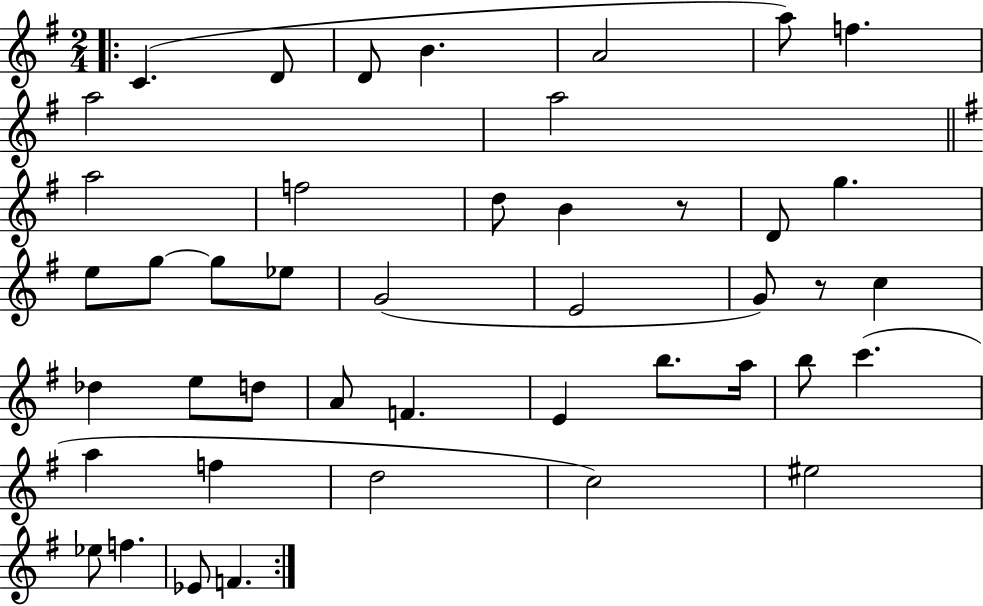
{
  \clef treble
  \numericTimeSignature
  \time 2/4
  \key g \major
  \repeat volta 2 { \bar ".|:" c'4.( d'8 | d'8 b'4. | a'2 | a''8) f''4. | \break a''2 | a''2 | \bar "||" \break \key g \major a''2 | f''2 | d''8 b'4 r8 | d'8 g''4. | \break e''8 g''8~ g''8 ees''8 | g'2( | e'2 | g'8) r8 c''4 | \break des''4 e''8 d''8 | a'8 f'4. | e'4 b''8. a''16 | b''8 c'''4.( | \break a''4 f''4 | d''2 | c''2) | eis''2 | \break ees''8 f''4. | ees'8 f'4. | }
}